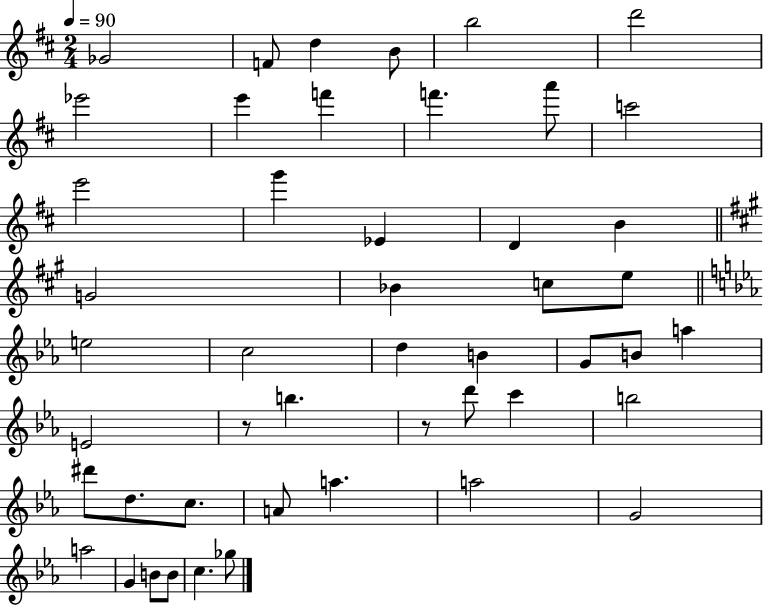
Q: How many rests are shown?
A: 2